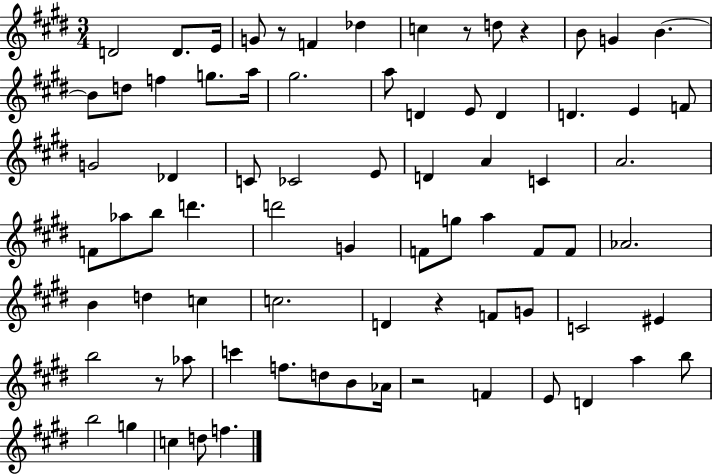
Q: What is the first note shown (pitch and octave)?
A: D4